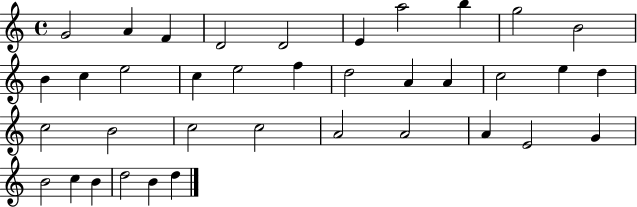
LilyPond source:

{
  \clef treble
  \time 4/4
  \defaultTimeSignature
  \key c \major
  g'2 a'4 f'4 | d'2 d'2 | e'4 a''2 b''4 | g''2 b'2 | \break b'4 c''4 e''2 | c''4 e''2 f''4 | d''2 a'4 a'4 | c''2 e''4 d''4 | \break c''2 b'2 | c''2 c''2 | a'2 a'2 | a'4 e'2 g'4 | \break b'2 c''4 b'4 | d''2 b'4 d''4 | \bar "|."
}